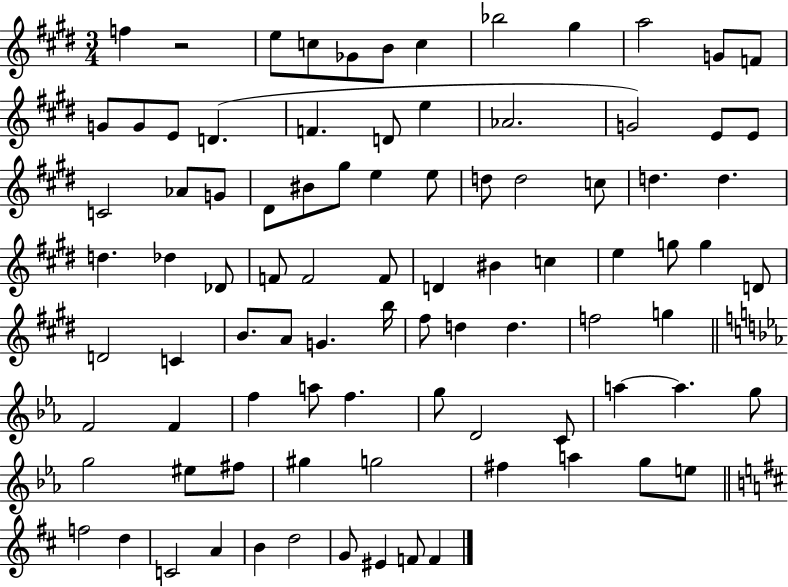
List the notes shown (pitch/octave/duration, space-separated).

F5/q R/h E5/e C5/e Gb4/e B4/e C5/q Bb5/h G#5/q A5/h G4/e F4/e G4/e G4/e E4/e D4/q. F4/q. D4/e E5/q Ab4/h. G4/h E4/e E4/e C4/h Ab4/e G4/e D#4/e B#4/e G#5/e E5/q E5/e D5/e D5/h C5/e D5/q. D5/q. D5/q. Db5/q Db4/e F4/e F4/h F4/e D4/q B#4/q C5/q E5/q G5/e G5/q D4/e D4/h C4/q B4/e. A4/e G4/q. B5/s F#5/e D5/q D5/q. F5/h G5/q F4/h F4/q F5/q A5/e F5/q. G5/e D4/h C4/e A5/q A5/q. G5/e G5/h E#5/e F#5/e G#5/q G5/h F#5/q A5/q G5/e E5/e F5/h D5/q C4/h A4/q B4/q D5/h G4/e E#4/q F4/e F4/q